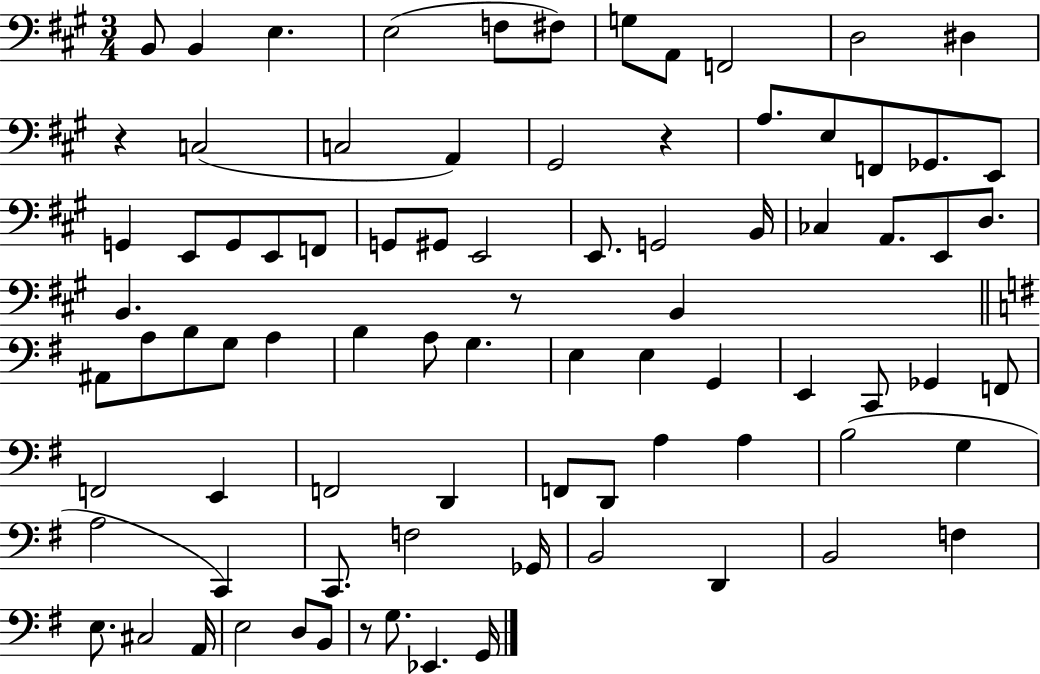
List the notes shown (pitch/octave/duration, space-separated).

B2/e B2/q E3/q. E3/h F3/e F#3/e G3/e A2/e F2/h D3/h D#3/q R/q C3/h C3/h A2/q G#2/h R/q A3/e. E3/e F2/e Gb2/e. E2/e G2/q E2/e G2/e E2/e F2/e G2/e G#2/e E2/h E2/e. G2/h B2/s Cb3/q A2/e. E2/e D3/e. B2/q. R/e B2/q A#2/e A3/e B3/e G3/e A3/q B3/q A3/e G3/q. E3/q E3/q G2/q E2/q C2/e Gb2/q F2/e F2/h E2/q F2/h D2/q F2/e D2/e A3/q A3/q B3/h G3/q A3/h C2/q C2/e. F3/h Gb2/s B2/h D2/q B2/h F3/q E3/e. C#3/h A2/s E3/h D3/e B2/e R/e G3/e. Eb2/q. G2/s